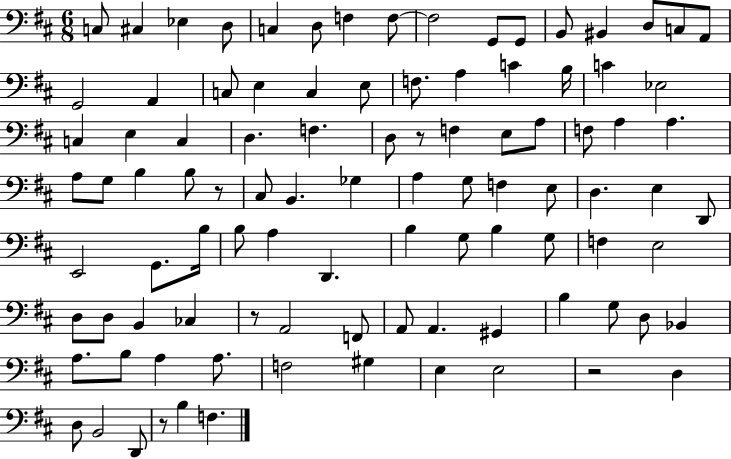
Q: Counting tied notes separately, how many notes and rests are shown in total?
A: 98